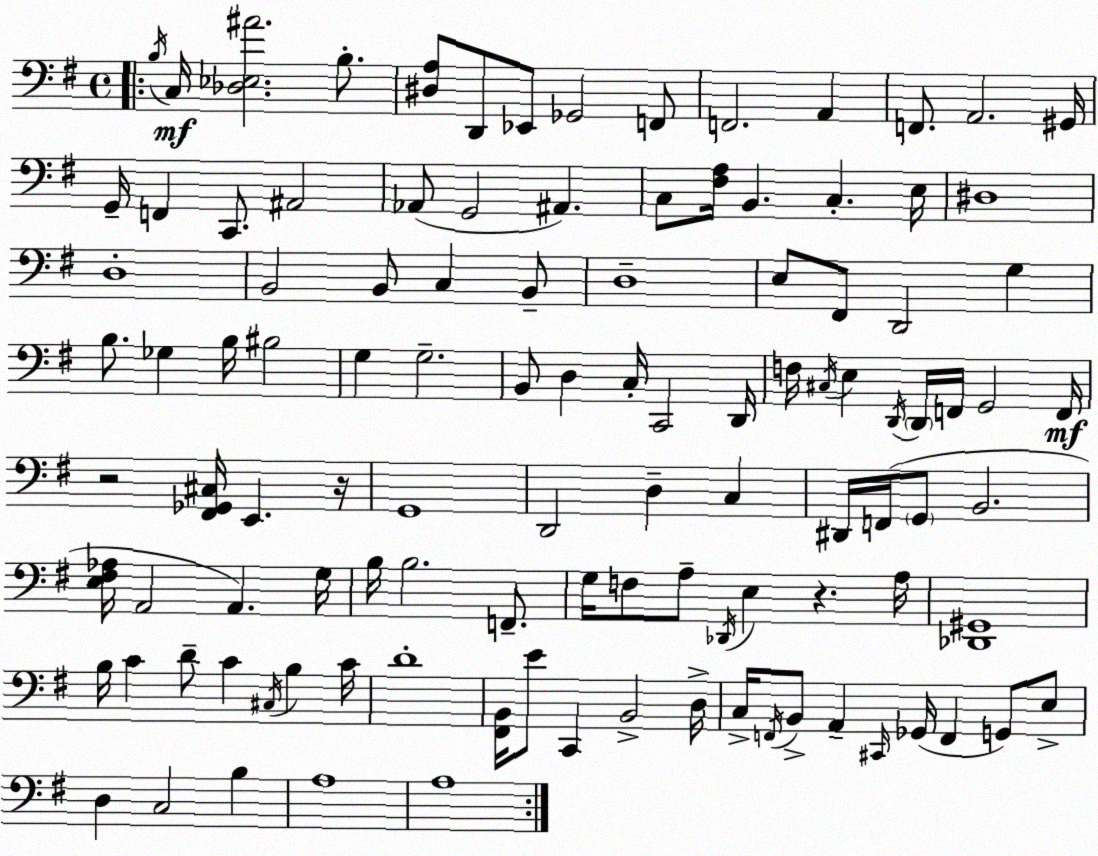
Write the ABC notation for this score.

X:1
T:
M:C
L:1/8
K:Em clef=bass
|: {/B,/2} !mf!C,/2 [_D,_E,^A]6 .B,3/2 | [^D,A,] =D,, _E,, _G,,4 =F,, | =F,,6 A,,2 | =F,,3/2 A,,6 ^G,,/2 |
!tenuto!G,,/2 =F,,2 C,,3/2 ^A,,4 | (_A,, G,,4 ^A,,3) | C, [F,A,]/2 B,,3 .C,3 E,/2 | ^D,8 |
.D,8 | B,,4 B,, C,2 !tenuto!B,, | !tenuto!D,8 | E, F,, D,,4 G,2 |
B,3/2 _G,2 B,/2 ^B,4 | G,2 !tenuto!G,6 | B,, D,2 .C,/2 C,,4 D,,/2 | =F,/2 {/^C,/2} E,2 {/D,,/2} D,,/2 =F,,/2 G,,4 !mf!=F,,/2 |
z4 [F,,_G,,^C,]/2 E,,3 z/2 | G,,8 | D,,4 !tenuto!D,2 C,2 | ^D,,/2 (=F,,/2 G,, B,,6 |
[E,F,_A,]/2 =A,,4 =A,,3) G,/2 | B,/2 B,6 !tenuto!=F,,3/2 | G,/2 =F, !tenuto!A, {/_D,,/2} E,2 z3 A,/2 | [_D,,^G,,]8 |
B,/2 C2 !tenuto!D C2 {/^C,/2} B,2 =C/2 | .D8 | [F,,B,,]/2 E C,,2 !accent!B,,4 !accent!D,/2 | !accent!C,/2 {/=F,,/2} !accent!B,, !tenuto!A,,2 {^C,,/2} (_G,,/2 =F,,2 =G,,) !accent!E, |
D,2 C,4 B,2 | A,8 | A,8 :|